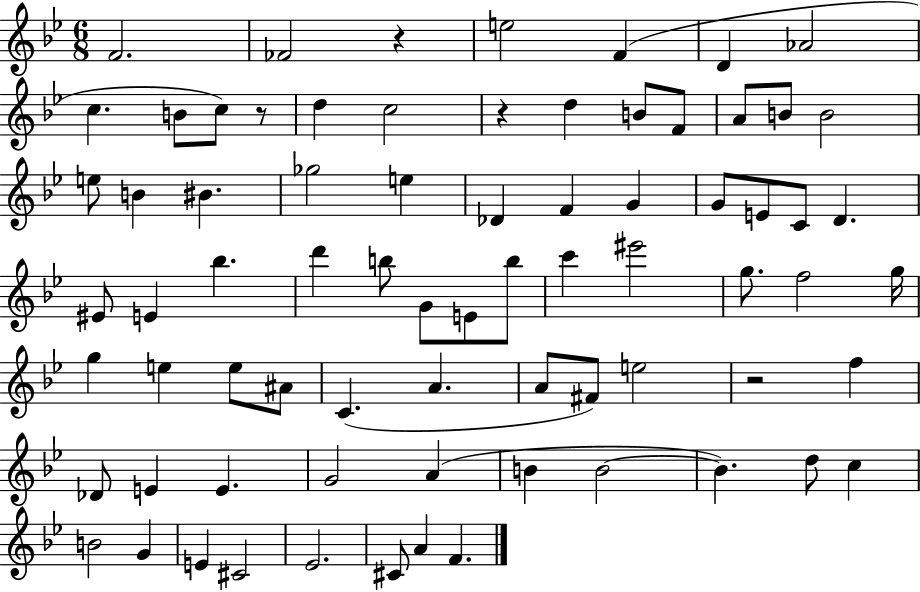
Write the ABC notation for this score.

X:1
T:
M:6/8
L:1/8
K:Bb
F6 | _F4 z2 | =e4 (F2 | D2 _A4 |
c3 =B c) z | d2 c4 | z2 d2 =B F | A =B =B4 |
=e =B2 ^B3 | _g4 =e2 | _D2 F2 G2 | G =E C D3 |
^E =E2 b3 | d'2 =b G =E =b | c'2 ^e'4 | g3/2 f4 g/2 |
g2 =e2 =e ^A | (C3 A3 | A ^F) =e4 | z4 f2 |
_D =E2 =E3 | G4 (A2 | =B2 =B4- | =B3) d c2 |
=B4 G2 | =E2 ^C4 | E6 | ^C A2 F3 |]